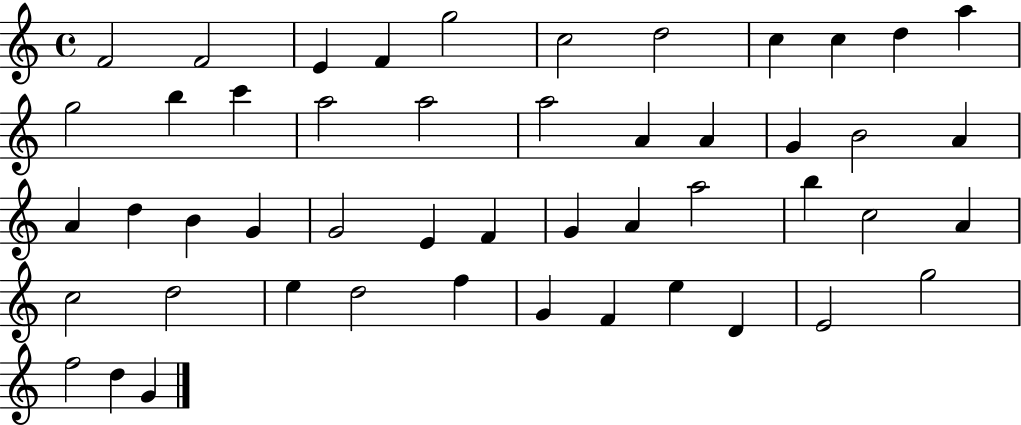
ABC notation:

X:1
T:
M:C
L:1/8
K:C
F4 F4 | E2 F2 g4 | c4 d4 | c2 c2 d2 a2 |
g4 b2 c'2 | a4 a4 | a4 A2 A2 | G2 B4 A2 |
A2 d2 B2 G2 | G4 E2 F2 | G2 A2 a4 | b2 c4 A2 |
c4 d4 | e2 d4 f2 | G2 F2 e2 D2 | E4 g4 |
f4 d2 G2 |]